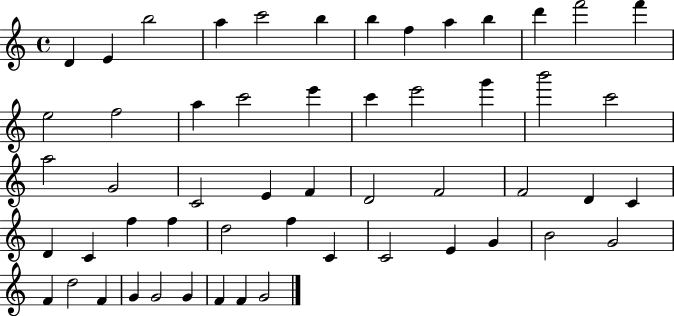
{
  \clef treble
  \time 4/4
  \defaultTimeSignature
  \key c \major
  d'4 e'4 b''2 | a''4 c'''2 b''4 | b''4 f''4 a''4 b''4 | d'''4 f'''2 f'''4 | \break e''2 f''2 | a''4 c'''2 e'''4 | c'''4 e'''2 g'''4 | b'''2 c'''2 | \break a''2 g'2 | c'2 e'4 f'4 | d'2 f'2 | f'2 d'4 c'4 | \break d'4 c'4 f''4 f''4 | d''2 f''4 c'4 | c'2 e'4 g'4 | b'2 g'2 | \break f'4 d''2 f'4 | g'4 g'2 g'4 | f'4 f'4 g'2 | \bar "|."
}